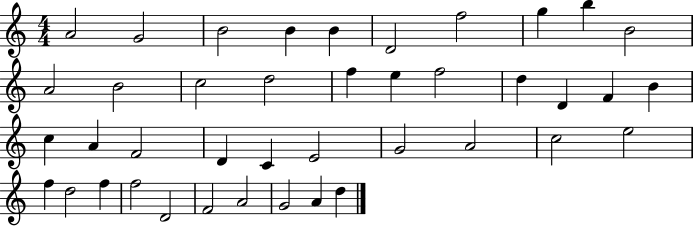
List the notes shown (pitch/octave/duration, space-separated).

A4/h G4/h B4/h B4/q B4/q D4/h F5/h G5/q B5/q B4/h A4/h B4/h C5/h D5/h F5/q E5/q F5/h D5/q D4/q F4/q B4/q C5/q A4/q F4/h D4/q C4/q E4/h G4/h A4/h C5/h E5/h F5/q D5/h F5/q F5/h D4/h F4/h A4/h G4/h A4/q D5/q